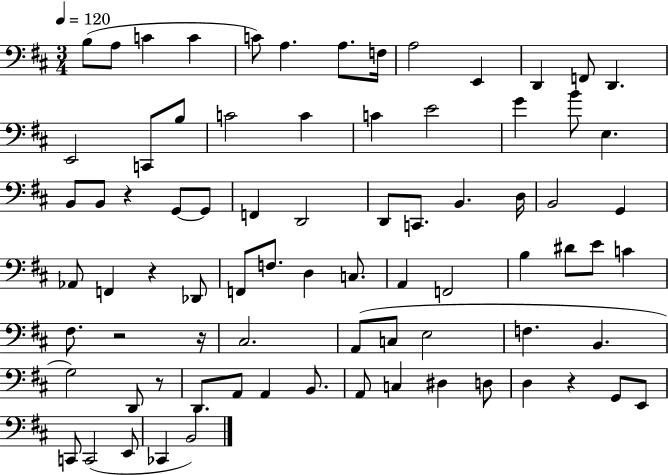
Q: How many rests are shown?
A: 6